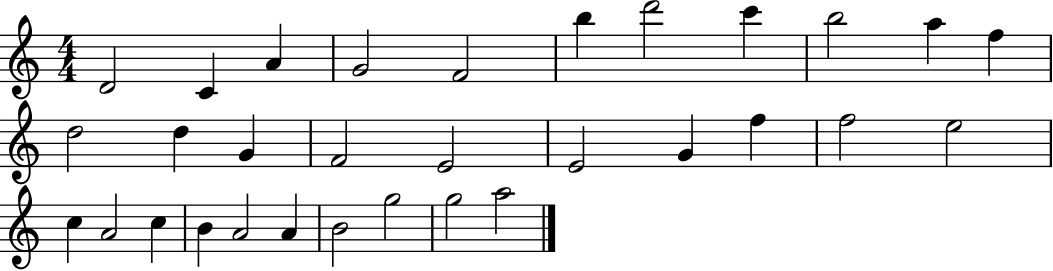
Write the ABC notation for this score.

X:1
T:
M:4/4
L:1/8
K:C
D4 C2 A2 | G4 F4 | b2 d'4 c'2 | b4 a2 f2 |
d4 d2 G2 | F4 E4 | E4 G2 f2 | f4 e4 |
c2 A4 c2 | B2 A4 A2 | B4 g4 | g4 a4 |]